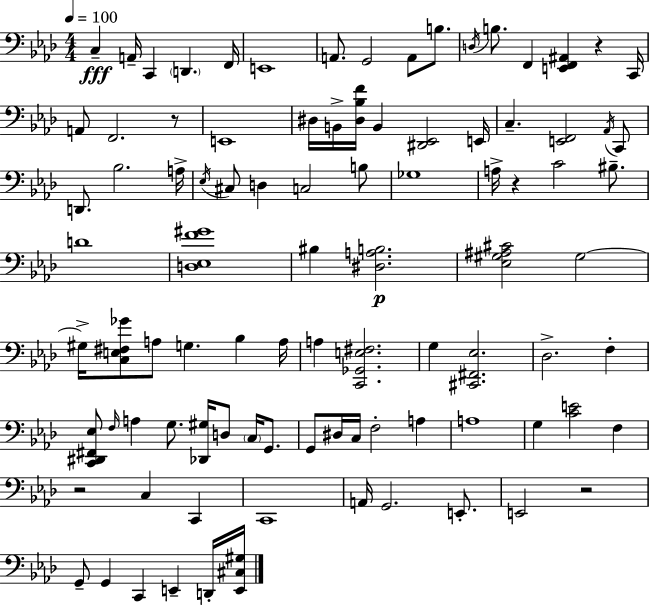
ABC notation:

X:1
T:
M:4/4
L:1/8
Q:1/4=100
K:Ab clef=bass
!fff!!tenuto!C,2 !tenuto!=A,,/2 C,,2 =D,,3 F,,/2 | =E,,8 | =A,,3/2 G,,4 =A,, =B,3/2 | {/=D,/2} =B,3/2 F,,2 [=E,,F,,^A,,]2 z2 C,,/2 |
=A,, F,,6 z | =E,,8 | ^D,/2 !accent!=B,,/2 [^D,_B,F]/2 =B,,2 [^D,,E,,]4 =E,,/2 | !tenuto!C,3 [=E,,F,,]4 {/A,,/2} C,, |
=D,,3/2 B,6 !accent!=A,/2 | {/E,/2} ^C, =D,2 =C,4 =B, | _G,8 | !accent!=A,/2 z2 C4 !tenuto!^B,3/2 |
=D8 | [=D,E,F^G]8 | ^B,2 !p![^D,=A,=B,]6 | [E,^G,^A,^C]4 ^G,4- |
!accent!^G,/2 [C,=E,^F,_G] =A, =G,3 B,2 =A,/2 | =A,2 [C,,_G,,=E,^F,]6 | G,2 [^C,,^F,,E,]6 | !accent!D,6 .F,2 |
[C,,^D,,^F,,E,] {=F,/2} =A,2 G,3/2 [_D,,^G,]/2 =D, C,/2 =G,,3/2 | G,, ^D,/2 C,/2 .F,4 =A,2 | =A,8 | G,2 [C=E]4 F,2 |
z4 C,2 C,,2 | C,,8 | =A,,/2 G,,6 .=E,,3/2 | =E,,4 z4 |
!tenuto!G,, G,,2 C,,2 !tenuto!=E,,2 .=D,,/2 [=E,,^C,^G,]/2 |]